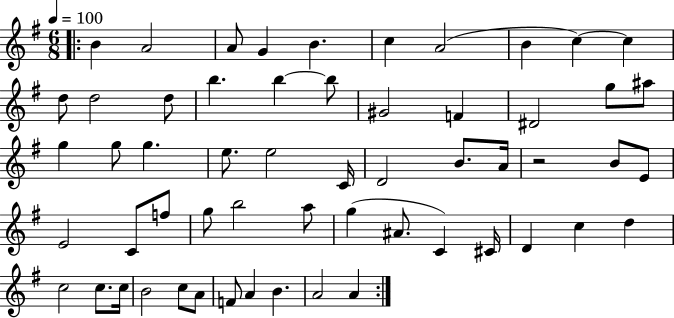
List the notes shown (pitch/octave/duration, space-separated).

B4/q A4/h A4/e G4/q B4/q. C5/q A4/h B4/q C5/q C5/q D5/e D5/h D5/e B5/q. B5/q B5/e G#4/h F4/q D#4/h G5/e A#5/e G5/q G5/e G5/q. E5/e. E5/h C4/s D4/h B4/e. A4/s R/h B4/e E4/e E4/h C4/e F5/e G5/e B5/h A5/e G5/q A#4/e. C4/q C#4/s D4/q C5/q D5/q C5/h C5/e. C5/s B4/h C5/e A4/e F4/e A4/q B4/q. A4/h A4/q